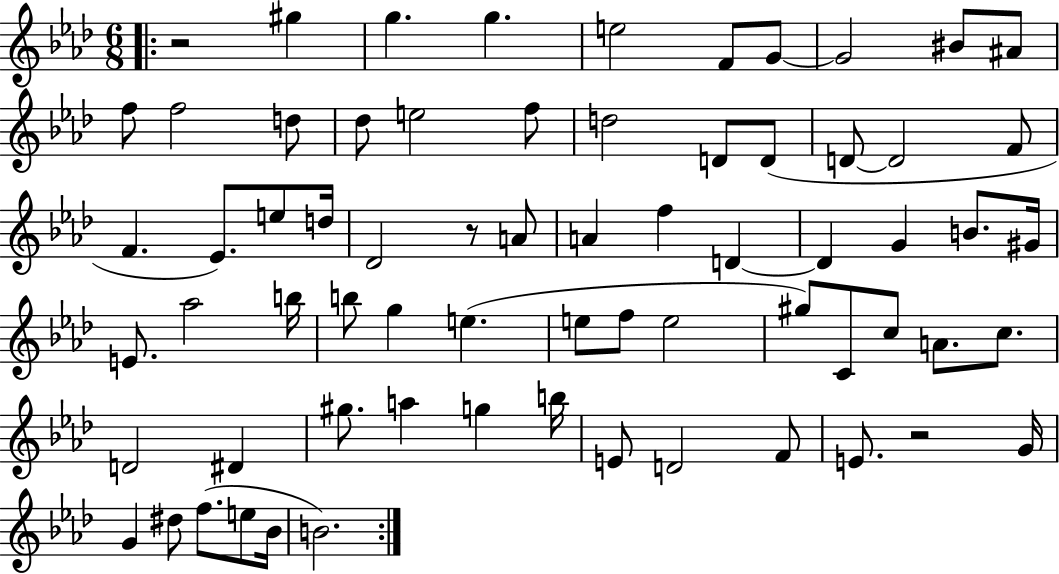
X:1
T:
M:6/8
L:1/8
K:Ab
|: z4 ^g2 | g3 g3 | =e4 F G- | G4 ^B ^A |
f f4 =d | d =e4 f | =d4 =D (=D | =D- =D4 F |
F3 E3/2) =e =d/2 | D4 z =A | =A2 f2 =D2- | =D2 G2 =B3/2 ^G/2 |
=E3/2 a4 =b/2 | =b g2 (=e3 | =e f =e4 | ^g) C c =A3/2 c3/2 |
=D4 ^D2 | ^g3/2 =a2 =g2 =b/2 | =E =D4 F | =E3/2 z4 G/2 |
G2 ^d (f3/2 =e B/2 | =B6) :|